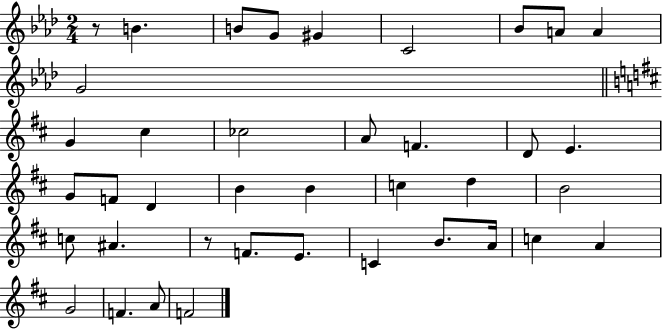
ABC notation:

X:1
T:
M:2/4
L:1/8
K:Ab
z =B3 | =B G ^G2 | C4 | B =A =A2 |
G4 ||
K:D
G2 c2 | _c4 | A =F3 | D E3 |
G =F D2 | B2 B2 | =c2 d2 | B4 |
=c ^A3 | z =F3/2 E3/2 | =C2 B3/2 A/2 | =c2 A2 |
G4 | =F3 A | =F4 |]